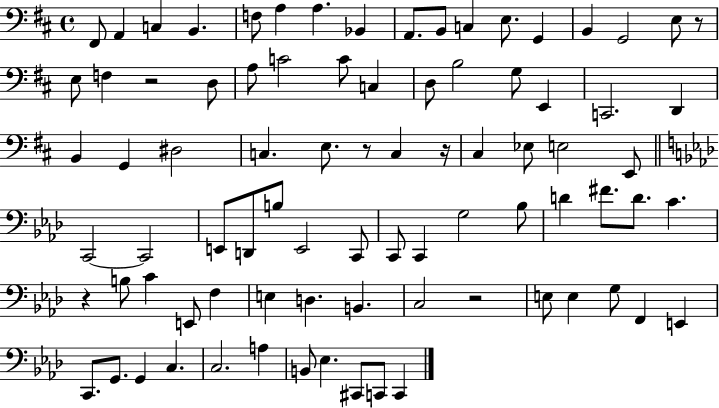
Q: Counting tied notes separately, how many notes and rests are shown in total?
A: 84